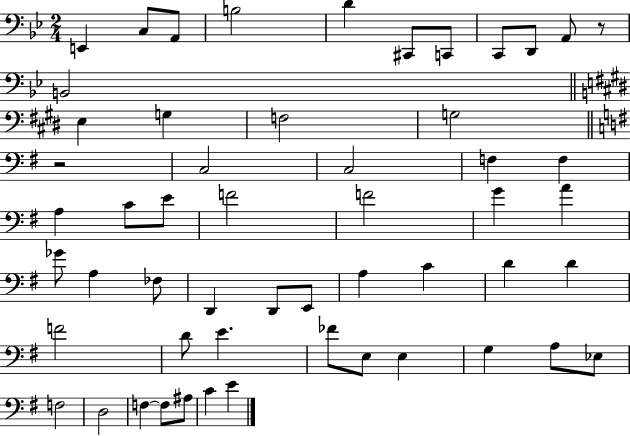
E2/q C3/e A2/e B3/h D4/q C#2/e C2/e C2/e D2/e A2/e R/e B2/h E3/q G3/q F3/h G3/h R/h C3/h C3/h F3/q F3/q A3/q C4/e E4/e F4/h F4/h G4/q A4/q Gb4/e A3/q Fb3/e D2/q D2/e E2/e A3/q C4/q D4/q D4/q F4/h D4/e E4/q. Fb4/e E3/e E3/q G3/q A3/e Eb3/e F3/h D3/h F3/q F3/e A#3/e C4/q E4/q